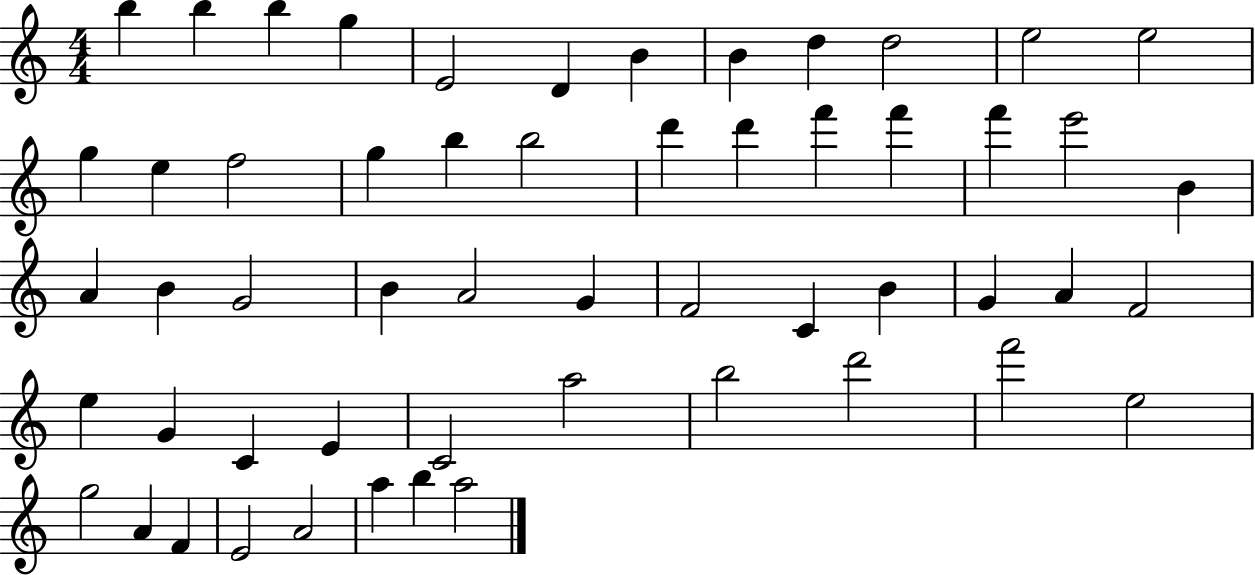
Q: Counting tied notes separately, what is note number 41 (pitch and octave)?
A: E4